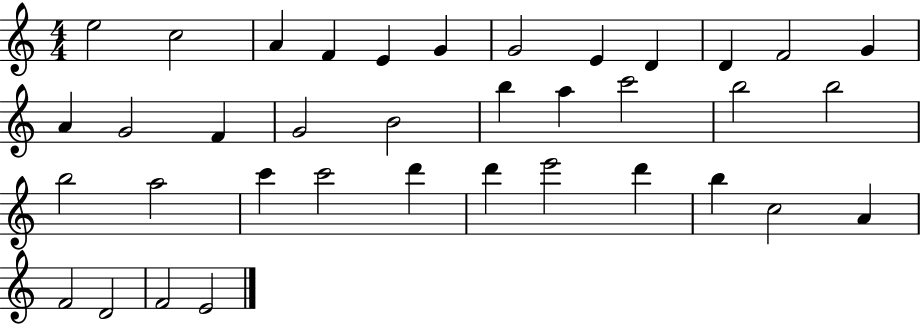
{
  \clef treble
  \numericTimeSignature
  \time 4/4
  \key c \major
  e''2 c''2 | a'4 f'4 e'4 g'4 | g'2 e'4 d'4 | d'4 f'2 g'4 | \break a'4 g'2 f'4 | g'2 b'2 | b''4 a''4 c'''2 | b''2 b''2 | \break b''2 a''2 | c'''4 c'''2 d'''4 | d'''4 e'''2 d'''4 | b''4 c''2 a'4 | \break f'2 d'2 | f'2 e'2 | \bar "|."
}